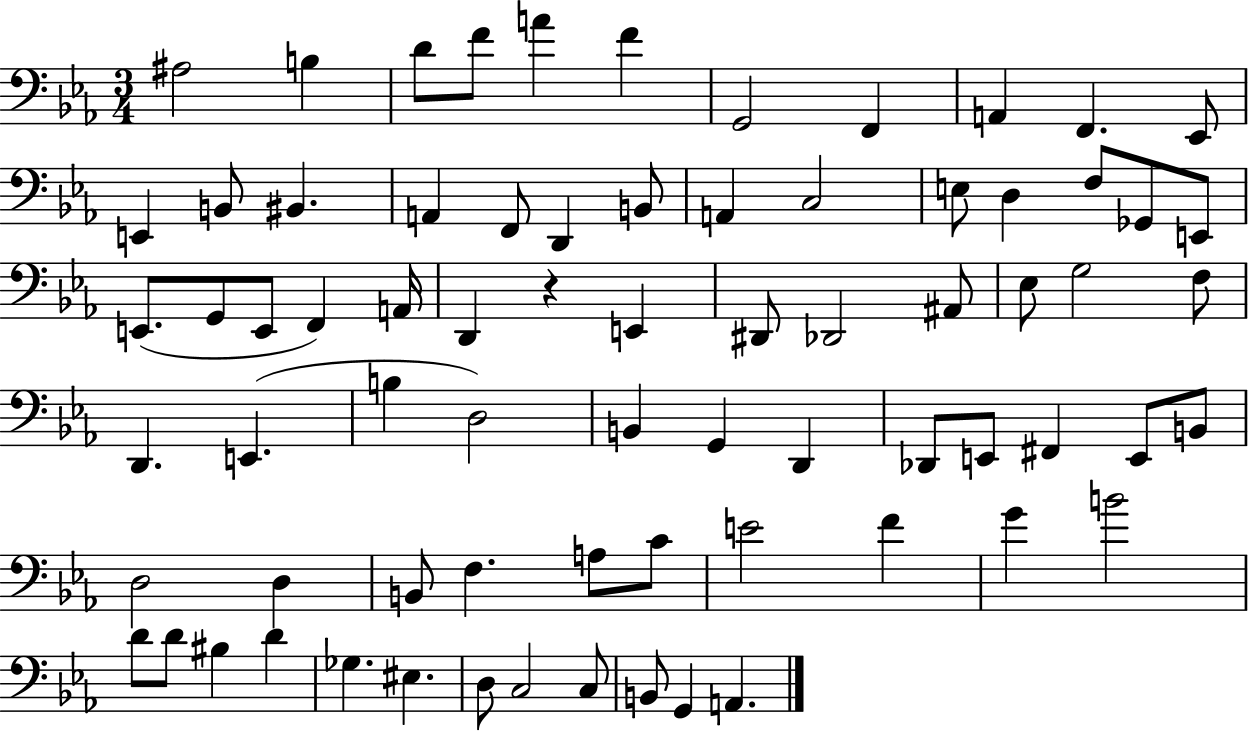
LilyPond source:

{
  \clef bass
  \numericTimeSignature
  \time 3/4
  \key ees \major
  ais2 b4 | d'8 f'8 a'4 f'4 | g,2 f,4 | a,4 f,4. ees,8 | \break e,4 b,8 bis,4. | a,4 f,8 d,4 b,8 | a,4 c2 | e8 d4 f8 ges,8 e,8 | \break e,8.( g,8 e,8 f,4) a,16 | d,4 r4 e,4 | dis,8 des,2 ais,8 | ees8 g2 f8 | \break d,4. e,4.( | b4 d2) | b,4 g,4 d,4 | des,8 e,8 fis,4 e,8 b,8 | \break d2 d4 | b,8 f4. a8 c'8 | e'2 f'4 | g'4 b'2 | \break d'8 d'8 bis4 d'4 | ges4. eis4. | d8 c2 c8 | b,8 g,4 a,4. | \break \bar "|."
}